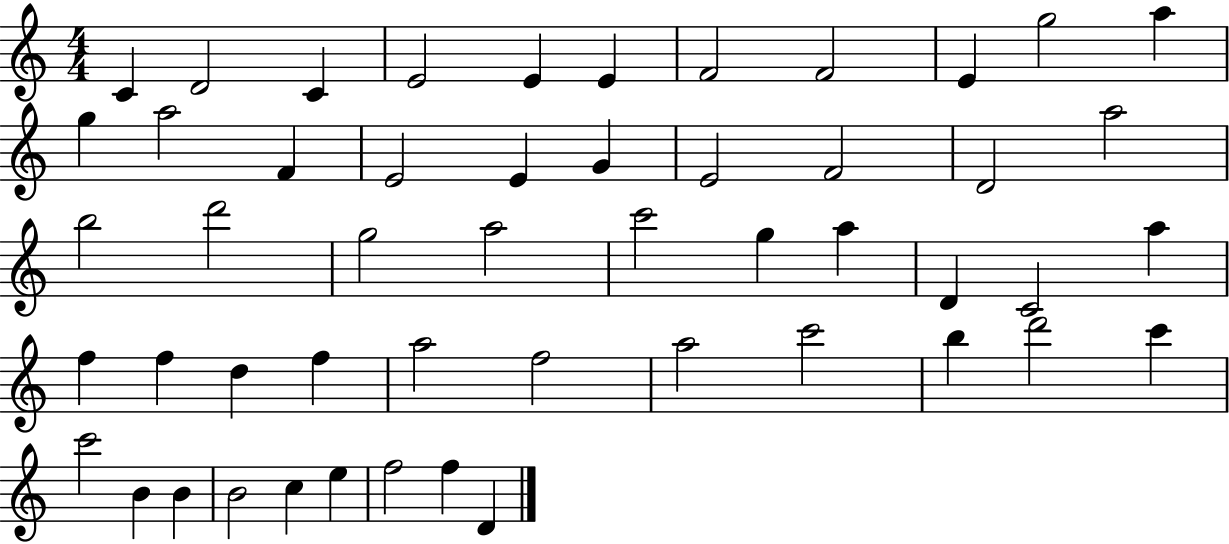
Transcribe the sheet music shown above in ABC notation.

X:1
T:
M:4/4
L:1/8
K:C
C2 D4 C2 | E4 E2 E2 | F4 F4 | E2 g4 a2 |
g2 a4 F2 | E4 E2 G2 | E4 F4 | D4 a4 |
b4 d'4 | g4 a4 | c'4 g2 a2 | D2 C4 a2 |
f2 f2 d2 f2 | a4 f4 | a4 c'4 | b2 d'4 c'2 |
c'4 B2 B2 | B4 c2 e2 | f4 f2 D2 |]